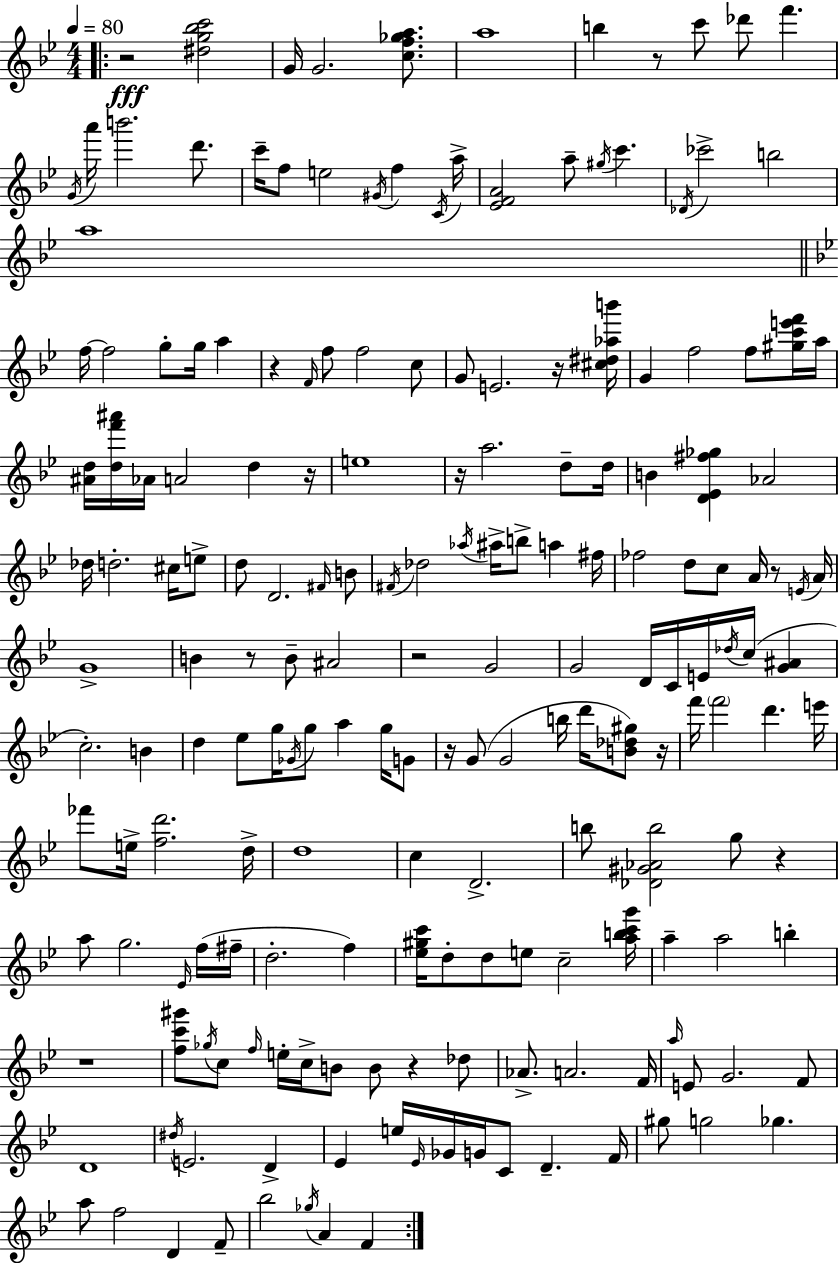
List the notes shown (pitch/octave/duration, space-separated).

R/h [D#5,G5,Bb5,C6]/h G4/s G4/h. [C5,F5,Gb5,A5]/e. A5/w B5/q R/e C6/e Db6/e F6/q. {G4/s} A6/s B6/h. D6/e. C6/s F5/e E5/h {G#4/s} F5/q {C4/s} A5/s [Eb4,F4,A4]/h A5/e {G#5/s} C6/q. {Db4/s} Cb6/h B5/h A5/w F5/s F5/h G5/e G5/s A5/q R/q {F4/s} F5/e F5/h C5/e G4/e E4/h. R/s [C#5,D#5,Ab5,B6]/s G4/q F5/h F5/e [G#5,C6,E6,F6]/s A5/s [A#4,D5]/s [D5,F6,A#6]/s Ab4/s A4/h D5/q R/s E5/w R/s A5/h. D5/e D5/s B4/q [D4,Eb4,F#5,Gb5]/q Ab4/h Db5/s D5/h. C#5/s E5/e D5/e D4/h. {F#4/s} B4/e {F#4/s} Db5/h {Ab5/s} A#5/s B5/e A5/q F#5/s Fb5/h D5/e C5/e A4/s R/e {E4/s} A4/s G4/w B4/q R/e B4/e A#4/h R/h G4/h G4/h D4/s C4/s E4/s {Db5/s} C5/s [G4,A#4]/q C5/h. B4/q D5/q Eb5/e G5/s {Gb4/s} G5/e A5/q G5/s G4/e R/s G4/e G4/h B5/s D6/s [B4,Db5,G#5]/e R/s F6/s F6/h D6/q. E6/s Fb6/e E5/s [F5,D6]/h. D5/s D5/w C5/q D4/h. B5/e [Db4,G#4,Ab4,B5]/h G5/e R/q A5/e G5/h. {Eb4/s} F5/s F#5/s D5/h. F5/q [Eb5,G#5,C6]/s D5/e D5/e E5/e C5/h [A5,B5,C6,G6]/s A5/q A5/h B5/q R/w [F5,C6,G#6]/e {Gb5/s} C5/e {F5/s} E5/s C5/s B4/e B4/e R/q Db5/e Ab4/e. A4/h. F4/s {A5/s} E4/e G4/h. F4/e D4/w {D#5/s} E4/h. D4/q Eb4/q E5/s {Eb4/s} Gb4/s G4/s C4/e D4/q. F4/s G#5/e G5/h Gb5/q. A5/e F5/h D4/q F4/e Bb5/h {Gb5/s} A4/q F4/q